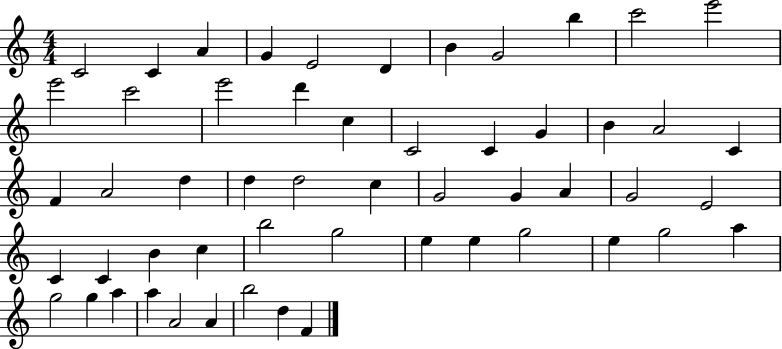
{
  \clef treble
  \numericTimeSignature
  \time 4/4
  \key c \major
  c'2 c'4 a'4 | g'4 e'2 d'4 | b'4 g'2 b''4 | c'''2 e'''2 | \break e'''2 c'''2 | e'''2 d'''4 c''4 | c'2 c'4 g'4 | b'4 a'2 c'4 | \break f'4 a'2 d''4 | d''4 d''2 c''4 | g'2 g'4 a'4 | g'2 e'2 | \break c'4 c'4 b'4 c''4 | b''2 g''2 | e''4 e''4 g''2 | e''4 g''2 a''4 | \break g''2 g''4 a''4 | a''4 a'2 a'4 | b''2 d''4 f'4 | \bar "|."
}